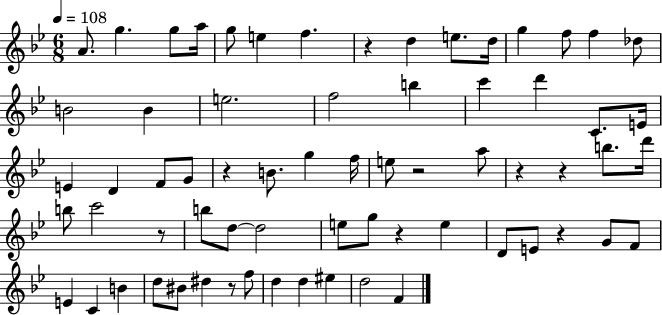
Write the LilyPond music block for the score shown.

{
  \clef treble
  \numericTimeSignature
  \time 6/8
  \key bes \major
  \tempo 4 = 108
  a'8. g''4. g''8 a''16 | g''8 e''4 f''4. | r4 d''4 e''8. d''16 | g''4 f''8 f''4 des''8 | \break b'2 b'4 | e''2. | f''2 b''4 | c'''4 d'''4 c'8. e'16 | \break e'4 d'4 f'8 g'8 | r4 b'8. g''4 f''16 | e''8 r2 a''8 | r4 r4 b''8. d'''16 | \break b''8 c'''2 r8 | b''8 d''8~ d''2 | e''8 g''8 r4 e''4 | d'8 e'8 r4 g'8 f'8 | \break e'4 c'4 b'4 | d''8 bis'8 dis''4 r8 f''8 | d''4 d''4 eis''4 | d''2 f'4 | \break \bar "|."
}